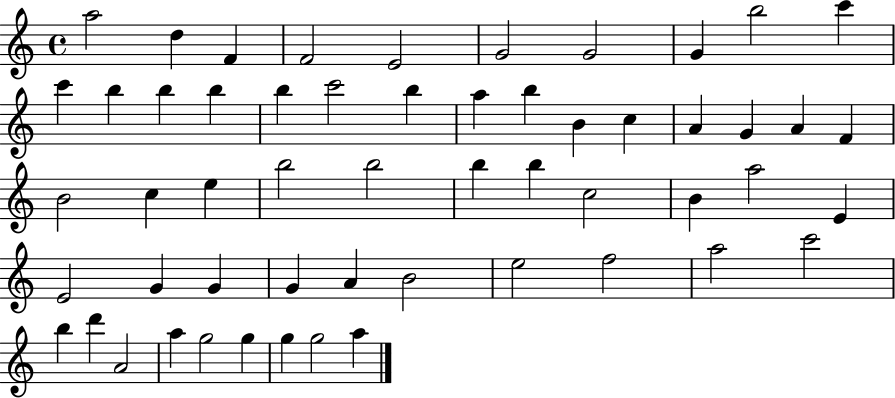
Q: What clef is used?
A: treble